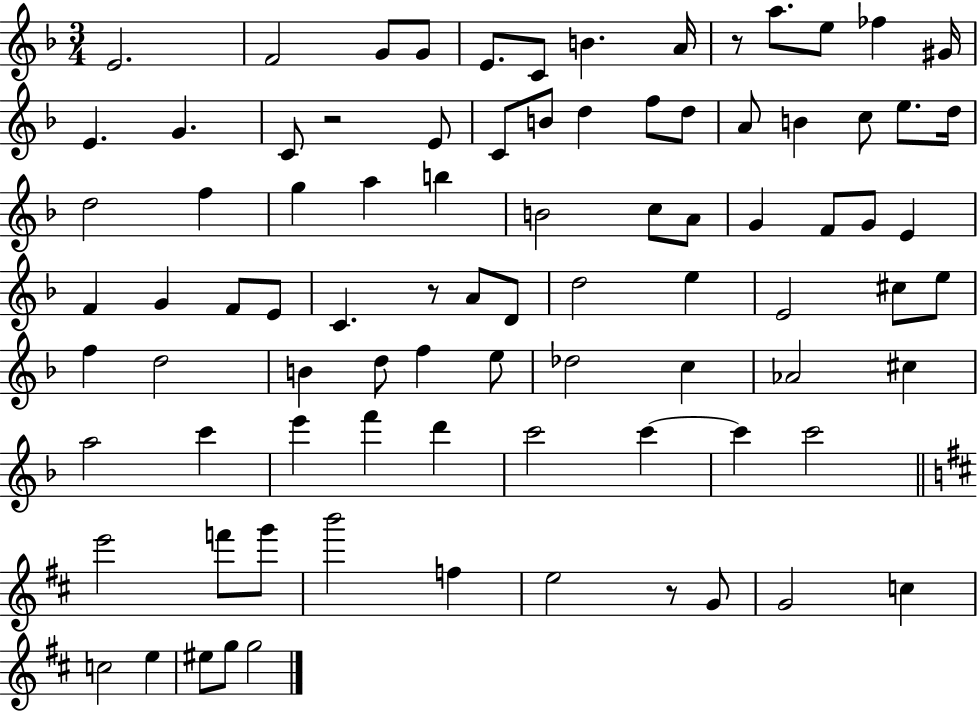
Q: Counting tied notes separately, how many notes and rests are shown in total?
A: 87